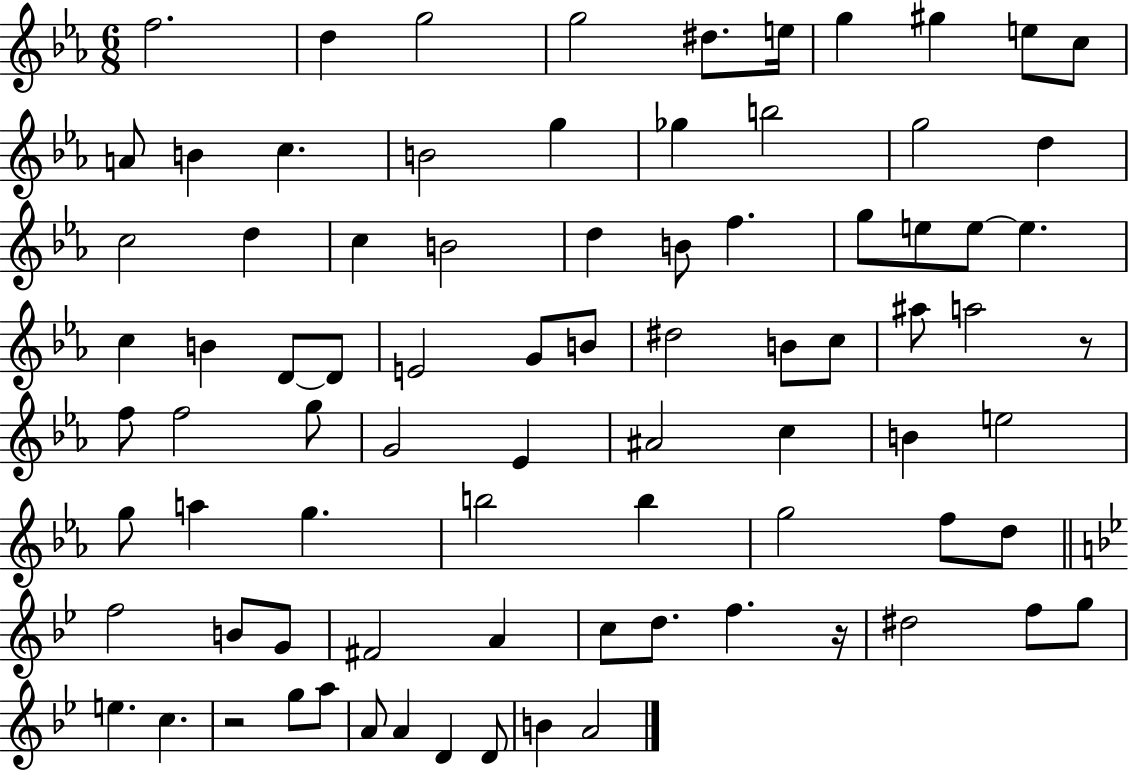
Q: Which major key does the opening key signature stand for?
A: Eb major